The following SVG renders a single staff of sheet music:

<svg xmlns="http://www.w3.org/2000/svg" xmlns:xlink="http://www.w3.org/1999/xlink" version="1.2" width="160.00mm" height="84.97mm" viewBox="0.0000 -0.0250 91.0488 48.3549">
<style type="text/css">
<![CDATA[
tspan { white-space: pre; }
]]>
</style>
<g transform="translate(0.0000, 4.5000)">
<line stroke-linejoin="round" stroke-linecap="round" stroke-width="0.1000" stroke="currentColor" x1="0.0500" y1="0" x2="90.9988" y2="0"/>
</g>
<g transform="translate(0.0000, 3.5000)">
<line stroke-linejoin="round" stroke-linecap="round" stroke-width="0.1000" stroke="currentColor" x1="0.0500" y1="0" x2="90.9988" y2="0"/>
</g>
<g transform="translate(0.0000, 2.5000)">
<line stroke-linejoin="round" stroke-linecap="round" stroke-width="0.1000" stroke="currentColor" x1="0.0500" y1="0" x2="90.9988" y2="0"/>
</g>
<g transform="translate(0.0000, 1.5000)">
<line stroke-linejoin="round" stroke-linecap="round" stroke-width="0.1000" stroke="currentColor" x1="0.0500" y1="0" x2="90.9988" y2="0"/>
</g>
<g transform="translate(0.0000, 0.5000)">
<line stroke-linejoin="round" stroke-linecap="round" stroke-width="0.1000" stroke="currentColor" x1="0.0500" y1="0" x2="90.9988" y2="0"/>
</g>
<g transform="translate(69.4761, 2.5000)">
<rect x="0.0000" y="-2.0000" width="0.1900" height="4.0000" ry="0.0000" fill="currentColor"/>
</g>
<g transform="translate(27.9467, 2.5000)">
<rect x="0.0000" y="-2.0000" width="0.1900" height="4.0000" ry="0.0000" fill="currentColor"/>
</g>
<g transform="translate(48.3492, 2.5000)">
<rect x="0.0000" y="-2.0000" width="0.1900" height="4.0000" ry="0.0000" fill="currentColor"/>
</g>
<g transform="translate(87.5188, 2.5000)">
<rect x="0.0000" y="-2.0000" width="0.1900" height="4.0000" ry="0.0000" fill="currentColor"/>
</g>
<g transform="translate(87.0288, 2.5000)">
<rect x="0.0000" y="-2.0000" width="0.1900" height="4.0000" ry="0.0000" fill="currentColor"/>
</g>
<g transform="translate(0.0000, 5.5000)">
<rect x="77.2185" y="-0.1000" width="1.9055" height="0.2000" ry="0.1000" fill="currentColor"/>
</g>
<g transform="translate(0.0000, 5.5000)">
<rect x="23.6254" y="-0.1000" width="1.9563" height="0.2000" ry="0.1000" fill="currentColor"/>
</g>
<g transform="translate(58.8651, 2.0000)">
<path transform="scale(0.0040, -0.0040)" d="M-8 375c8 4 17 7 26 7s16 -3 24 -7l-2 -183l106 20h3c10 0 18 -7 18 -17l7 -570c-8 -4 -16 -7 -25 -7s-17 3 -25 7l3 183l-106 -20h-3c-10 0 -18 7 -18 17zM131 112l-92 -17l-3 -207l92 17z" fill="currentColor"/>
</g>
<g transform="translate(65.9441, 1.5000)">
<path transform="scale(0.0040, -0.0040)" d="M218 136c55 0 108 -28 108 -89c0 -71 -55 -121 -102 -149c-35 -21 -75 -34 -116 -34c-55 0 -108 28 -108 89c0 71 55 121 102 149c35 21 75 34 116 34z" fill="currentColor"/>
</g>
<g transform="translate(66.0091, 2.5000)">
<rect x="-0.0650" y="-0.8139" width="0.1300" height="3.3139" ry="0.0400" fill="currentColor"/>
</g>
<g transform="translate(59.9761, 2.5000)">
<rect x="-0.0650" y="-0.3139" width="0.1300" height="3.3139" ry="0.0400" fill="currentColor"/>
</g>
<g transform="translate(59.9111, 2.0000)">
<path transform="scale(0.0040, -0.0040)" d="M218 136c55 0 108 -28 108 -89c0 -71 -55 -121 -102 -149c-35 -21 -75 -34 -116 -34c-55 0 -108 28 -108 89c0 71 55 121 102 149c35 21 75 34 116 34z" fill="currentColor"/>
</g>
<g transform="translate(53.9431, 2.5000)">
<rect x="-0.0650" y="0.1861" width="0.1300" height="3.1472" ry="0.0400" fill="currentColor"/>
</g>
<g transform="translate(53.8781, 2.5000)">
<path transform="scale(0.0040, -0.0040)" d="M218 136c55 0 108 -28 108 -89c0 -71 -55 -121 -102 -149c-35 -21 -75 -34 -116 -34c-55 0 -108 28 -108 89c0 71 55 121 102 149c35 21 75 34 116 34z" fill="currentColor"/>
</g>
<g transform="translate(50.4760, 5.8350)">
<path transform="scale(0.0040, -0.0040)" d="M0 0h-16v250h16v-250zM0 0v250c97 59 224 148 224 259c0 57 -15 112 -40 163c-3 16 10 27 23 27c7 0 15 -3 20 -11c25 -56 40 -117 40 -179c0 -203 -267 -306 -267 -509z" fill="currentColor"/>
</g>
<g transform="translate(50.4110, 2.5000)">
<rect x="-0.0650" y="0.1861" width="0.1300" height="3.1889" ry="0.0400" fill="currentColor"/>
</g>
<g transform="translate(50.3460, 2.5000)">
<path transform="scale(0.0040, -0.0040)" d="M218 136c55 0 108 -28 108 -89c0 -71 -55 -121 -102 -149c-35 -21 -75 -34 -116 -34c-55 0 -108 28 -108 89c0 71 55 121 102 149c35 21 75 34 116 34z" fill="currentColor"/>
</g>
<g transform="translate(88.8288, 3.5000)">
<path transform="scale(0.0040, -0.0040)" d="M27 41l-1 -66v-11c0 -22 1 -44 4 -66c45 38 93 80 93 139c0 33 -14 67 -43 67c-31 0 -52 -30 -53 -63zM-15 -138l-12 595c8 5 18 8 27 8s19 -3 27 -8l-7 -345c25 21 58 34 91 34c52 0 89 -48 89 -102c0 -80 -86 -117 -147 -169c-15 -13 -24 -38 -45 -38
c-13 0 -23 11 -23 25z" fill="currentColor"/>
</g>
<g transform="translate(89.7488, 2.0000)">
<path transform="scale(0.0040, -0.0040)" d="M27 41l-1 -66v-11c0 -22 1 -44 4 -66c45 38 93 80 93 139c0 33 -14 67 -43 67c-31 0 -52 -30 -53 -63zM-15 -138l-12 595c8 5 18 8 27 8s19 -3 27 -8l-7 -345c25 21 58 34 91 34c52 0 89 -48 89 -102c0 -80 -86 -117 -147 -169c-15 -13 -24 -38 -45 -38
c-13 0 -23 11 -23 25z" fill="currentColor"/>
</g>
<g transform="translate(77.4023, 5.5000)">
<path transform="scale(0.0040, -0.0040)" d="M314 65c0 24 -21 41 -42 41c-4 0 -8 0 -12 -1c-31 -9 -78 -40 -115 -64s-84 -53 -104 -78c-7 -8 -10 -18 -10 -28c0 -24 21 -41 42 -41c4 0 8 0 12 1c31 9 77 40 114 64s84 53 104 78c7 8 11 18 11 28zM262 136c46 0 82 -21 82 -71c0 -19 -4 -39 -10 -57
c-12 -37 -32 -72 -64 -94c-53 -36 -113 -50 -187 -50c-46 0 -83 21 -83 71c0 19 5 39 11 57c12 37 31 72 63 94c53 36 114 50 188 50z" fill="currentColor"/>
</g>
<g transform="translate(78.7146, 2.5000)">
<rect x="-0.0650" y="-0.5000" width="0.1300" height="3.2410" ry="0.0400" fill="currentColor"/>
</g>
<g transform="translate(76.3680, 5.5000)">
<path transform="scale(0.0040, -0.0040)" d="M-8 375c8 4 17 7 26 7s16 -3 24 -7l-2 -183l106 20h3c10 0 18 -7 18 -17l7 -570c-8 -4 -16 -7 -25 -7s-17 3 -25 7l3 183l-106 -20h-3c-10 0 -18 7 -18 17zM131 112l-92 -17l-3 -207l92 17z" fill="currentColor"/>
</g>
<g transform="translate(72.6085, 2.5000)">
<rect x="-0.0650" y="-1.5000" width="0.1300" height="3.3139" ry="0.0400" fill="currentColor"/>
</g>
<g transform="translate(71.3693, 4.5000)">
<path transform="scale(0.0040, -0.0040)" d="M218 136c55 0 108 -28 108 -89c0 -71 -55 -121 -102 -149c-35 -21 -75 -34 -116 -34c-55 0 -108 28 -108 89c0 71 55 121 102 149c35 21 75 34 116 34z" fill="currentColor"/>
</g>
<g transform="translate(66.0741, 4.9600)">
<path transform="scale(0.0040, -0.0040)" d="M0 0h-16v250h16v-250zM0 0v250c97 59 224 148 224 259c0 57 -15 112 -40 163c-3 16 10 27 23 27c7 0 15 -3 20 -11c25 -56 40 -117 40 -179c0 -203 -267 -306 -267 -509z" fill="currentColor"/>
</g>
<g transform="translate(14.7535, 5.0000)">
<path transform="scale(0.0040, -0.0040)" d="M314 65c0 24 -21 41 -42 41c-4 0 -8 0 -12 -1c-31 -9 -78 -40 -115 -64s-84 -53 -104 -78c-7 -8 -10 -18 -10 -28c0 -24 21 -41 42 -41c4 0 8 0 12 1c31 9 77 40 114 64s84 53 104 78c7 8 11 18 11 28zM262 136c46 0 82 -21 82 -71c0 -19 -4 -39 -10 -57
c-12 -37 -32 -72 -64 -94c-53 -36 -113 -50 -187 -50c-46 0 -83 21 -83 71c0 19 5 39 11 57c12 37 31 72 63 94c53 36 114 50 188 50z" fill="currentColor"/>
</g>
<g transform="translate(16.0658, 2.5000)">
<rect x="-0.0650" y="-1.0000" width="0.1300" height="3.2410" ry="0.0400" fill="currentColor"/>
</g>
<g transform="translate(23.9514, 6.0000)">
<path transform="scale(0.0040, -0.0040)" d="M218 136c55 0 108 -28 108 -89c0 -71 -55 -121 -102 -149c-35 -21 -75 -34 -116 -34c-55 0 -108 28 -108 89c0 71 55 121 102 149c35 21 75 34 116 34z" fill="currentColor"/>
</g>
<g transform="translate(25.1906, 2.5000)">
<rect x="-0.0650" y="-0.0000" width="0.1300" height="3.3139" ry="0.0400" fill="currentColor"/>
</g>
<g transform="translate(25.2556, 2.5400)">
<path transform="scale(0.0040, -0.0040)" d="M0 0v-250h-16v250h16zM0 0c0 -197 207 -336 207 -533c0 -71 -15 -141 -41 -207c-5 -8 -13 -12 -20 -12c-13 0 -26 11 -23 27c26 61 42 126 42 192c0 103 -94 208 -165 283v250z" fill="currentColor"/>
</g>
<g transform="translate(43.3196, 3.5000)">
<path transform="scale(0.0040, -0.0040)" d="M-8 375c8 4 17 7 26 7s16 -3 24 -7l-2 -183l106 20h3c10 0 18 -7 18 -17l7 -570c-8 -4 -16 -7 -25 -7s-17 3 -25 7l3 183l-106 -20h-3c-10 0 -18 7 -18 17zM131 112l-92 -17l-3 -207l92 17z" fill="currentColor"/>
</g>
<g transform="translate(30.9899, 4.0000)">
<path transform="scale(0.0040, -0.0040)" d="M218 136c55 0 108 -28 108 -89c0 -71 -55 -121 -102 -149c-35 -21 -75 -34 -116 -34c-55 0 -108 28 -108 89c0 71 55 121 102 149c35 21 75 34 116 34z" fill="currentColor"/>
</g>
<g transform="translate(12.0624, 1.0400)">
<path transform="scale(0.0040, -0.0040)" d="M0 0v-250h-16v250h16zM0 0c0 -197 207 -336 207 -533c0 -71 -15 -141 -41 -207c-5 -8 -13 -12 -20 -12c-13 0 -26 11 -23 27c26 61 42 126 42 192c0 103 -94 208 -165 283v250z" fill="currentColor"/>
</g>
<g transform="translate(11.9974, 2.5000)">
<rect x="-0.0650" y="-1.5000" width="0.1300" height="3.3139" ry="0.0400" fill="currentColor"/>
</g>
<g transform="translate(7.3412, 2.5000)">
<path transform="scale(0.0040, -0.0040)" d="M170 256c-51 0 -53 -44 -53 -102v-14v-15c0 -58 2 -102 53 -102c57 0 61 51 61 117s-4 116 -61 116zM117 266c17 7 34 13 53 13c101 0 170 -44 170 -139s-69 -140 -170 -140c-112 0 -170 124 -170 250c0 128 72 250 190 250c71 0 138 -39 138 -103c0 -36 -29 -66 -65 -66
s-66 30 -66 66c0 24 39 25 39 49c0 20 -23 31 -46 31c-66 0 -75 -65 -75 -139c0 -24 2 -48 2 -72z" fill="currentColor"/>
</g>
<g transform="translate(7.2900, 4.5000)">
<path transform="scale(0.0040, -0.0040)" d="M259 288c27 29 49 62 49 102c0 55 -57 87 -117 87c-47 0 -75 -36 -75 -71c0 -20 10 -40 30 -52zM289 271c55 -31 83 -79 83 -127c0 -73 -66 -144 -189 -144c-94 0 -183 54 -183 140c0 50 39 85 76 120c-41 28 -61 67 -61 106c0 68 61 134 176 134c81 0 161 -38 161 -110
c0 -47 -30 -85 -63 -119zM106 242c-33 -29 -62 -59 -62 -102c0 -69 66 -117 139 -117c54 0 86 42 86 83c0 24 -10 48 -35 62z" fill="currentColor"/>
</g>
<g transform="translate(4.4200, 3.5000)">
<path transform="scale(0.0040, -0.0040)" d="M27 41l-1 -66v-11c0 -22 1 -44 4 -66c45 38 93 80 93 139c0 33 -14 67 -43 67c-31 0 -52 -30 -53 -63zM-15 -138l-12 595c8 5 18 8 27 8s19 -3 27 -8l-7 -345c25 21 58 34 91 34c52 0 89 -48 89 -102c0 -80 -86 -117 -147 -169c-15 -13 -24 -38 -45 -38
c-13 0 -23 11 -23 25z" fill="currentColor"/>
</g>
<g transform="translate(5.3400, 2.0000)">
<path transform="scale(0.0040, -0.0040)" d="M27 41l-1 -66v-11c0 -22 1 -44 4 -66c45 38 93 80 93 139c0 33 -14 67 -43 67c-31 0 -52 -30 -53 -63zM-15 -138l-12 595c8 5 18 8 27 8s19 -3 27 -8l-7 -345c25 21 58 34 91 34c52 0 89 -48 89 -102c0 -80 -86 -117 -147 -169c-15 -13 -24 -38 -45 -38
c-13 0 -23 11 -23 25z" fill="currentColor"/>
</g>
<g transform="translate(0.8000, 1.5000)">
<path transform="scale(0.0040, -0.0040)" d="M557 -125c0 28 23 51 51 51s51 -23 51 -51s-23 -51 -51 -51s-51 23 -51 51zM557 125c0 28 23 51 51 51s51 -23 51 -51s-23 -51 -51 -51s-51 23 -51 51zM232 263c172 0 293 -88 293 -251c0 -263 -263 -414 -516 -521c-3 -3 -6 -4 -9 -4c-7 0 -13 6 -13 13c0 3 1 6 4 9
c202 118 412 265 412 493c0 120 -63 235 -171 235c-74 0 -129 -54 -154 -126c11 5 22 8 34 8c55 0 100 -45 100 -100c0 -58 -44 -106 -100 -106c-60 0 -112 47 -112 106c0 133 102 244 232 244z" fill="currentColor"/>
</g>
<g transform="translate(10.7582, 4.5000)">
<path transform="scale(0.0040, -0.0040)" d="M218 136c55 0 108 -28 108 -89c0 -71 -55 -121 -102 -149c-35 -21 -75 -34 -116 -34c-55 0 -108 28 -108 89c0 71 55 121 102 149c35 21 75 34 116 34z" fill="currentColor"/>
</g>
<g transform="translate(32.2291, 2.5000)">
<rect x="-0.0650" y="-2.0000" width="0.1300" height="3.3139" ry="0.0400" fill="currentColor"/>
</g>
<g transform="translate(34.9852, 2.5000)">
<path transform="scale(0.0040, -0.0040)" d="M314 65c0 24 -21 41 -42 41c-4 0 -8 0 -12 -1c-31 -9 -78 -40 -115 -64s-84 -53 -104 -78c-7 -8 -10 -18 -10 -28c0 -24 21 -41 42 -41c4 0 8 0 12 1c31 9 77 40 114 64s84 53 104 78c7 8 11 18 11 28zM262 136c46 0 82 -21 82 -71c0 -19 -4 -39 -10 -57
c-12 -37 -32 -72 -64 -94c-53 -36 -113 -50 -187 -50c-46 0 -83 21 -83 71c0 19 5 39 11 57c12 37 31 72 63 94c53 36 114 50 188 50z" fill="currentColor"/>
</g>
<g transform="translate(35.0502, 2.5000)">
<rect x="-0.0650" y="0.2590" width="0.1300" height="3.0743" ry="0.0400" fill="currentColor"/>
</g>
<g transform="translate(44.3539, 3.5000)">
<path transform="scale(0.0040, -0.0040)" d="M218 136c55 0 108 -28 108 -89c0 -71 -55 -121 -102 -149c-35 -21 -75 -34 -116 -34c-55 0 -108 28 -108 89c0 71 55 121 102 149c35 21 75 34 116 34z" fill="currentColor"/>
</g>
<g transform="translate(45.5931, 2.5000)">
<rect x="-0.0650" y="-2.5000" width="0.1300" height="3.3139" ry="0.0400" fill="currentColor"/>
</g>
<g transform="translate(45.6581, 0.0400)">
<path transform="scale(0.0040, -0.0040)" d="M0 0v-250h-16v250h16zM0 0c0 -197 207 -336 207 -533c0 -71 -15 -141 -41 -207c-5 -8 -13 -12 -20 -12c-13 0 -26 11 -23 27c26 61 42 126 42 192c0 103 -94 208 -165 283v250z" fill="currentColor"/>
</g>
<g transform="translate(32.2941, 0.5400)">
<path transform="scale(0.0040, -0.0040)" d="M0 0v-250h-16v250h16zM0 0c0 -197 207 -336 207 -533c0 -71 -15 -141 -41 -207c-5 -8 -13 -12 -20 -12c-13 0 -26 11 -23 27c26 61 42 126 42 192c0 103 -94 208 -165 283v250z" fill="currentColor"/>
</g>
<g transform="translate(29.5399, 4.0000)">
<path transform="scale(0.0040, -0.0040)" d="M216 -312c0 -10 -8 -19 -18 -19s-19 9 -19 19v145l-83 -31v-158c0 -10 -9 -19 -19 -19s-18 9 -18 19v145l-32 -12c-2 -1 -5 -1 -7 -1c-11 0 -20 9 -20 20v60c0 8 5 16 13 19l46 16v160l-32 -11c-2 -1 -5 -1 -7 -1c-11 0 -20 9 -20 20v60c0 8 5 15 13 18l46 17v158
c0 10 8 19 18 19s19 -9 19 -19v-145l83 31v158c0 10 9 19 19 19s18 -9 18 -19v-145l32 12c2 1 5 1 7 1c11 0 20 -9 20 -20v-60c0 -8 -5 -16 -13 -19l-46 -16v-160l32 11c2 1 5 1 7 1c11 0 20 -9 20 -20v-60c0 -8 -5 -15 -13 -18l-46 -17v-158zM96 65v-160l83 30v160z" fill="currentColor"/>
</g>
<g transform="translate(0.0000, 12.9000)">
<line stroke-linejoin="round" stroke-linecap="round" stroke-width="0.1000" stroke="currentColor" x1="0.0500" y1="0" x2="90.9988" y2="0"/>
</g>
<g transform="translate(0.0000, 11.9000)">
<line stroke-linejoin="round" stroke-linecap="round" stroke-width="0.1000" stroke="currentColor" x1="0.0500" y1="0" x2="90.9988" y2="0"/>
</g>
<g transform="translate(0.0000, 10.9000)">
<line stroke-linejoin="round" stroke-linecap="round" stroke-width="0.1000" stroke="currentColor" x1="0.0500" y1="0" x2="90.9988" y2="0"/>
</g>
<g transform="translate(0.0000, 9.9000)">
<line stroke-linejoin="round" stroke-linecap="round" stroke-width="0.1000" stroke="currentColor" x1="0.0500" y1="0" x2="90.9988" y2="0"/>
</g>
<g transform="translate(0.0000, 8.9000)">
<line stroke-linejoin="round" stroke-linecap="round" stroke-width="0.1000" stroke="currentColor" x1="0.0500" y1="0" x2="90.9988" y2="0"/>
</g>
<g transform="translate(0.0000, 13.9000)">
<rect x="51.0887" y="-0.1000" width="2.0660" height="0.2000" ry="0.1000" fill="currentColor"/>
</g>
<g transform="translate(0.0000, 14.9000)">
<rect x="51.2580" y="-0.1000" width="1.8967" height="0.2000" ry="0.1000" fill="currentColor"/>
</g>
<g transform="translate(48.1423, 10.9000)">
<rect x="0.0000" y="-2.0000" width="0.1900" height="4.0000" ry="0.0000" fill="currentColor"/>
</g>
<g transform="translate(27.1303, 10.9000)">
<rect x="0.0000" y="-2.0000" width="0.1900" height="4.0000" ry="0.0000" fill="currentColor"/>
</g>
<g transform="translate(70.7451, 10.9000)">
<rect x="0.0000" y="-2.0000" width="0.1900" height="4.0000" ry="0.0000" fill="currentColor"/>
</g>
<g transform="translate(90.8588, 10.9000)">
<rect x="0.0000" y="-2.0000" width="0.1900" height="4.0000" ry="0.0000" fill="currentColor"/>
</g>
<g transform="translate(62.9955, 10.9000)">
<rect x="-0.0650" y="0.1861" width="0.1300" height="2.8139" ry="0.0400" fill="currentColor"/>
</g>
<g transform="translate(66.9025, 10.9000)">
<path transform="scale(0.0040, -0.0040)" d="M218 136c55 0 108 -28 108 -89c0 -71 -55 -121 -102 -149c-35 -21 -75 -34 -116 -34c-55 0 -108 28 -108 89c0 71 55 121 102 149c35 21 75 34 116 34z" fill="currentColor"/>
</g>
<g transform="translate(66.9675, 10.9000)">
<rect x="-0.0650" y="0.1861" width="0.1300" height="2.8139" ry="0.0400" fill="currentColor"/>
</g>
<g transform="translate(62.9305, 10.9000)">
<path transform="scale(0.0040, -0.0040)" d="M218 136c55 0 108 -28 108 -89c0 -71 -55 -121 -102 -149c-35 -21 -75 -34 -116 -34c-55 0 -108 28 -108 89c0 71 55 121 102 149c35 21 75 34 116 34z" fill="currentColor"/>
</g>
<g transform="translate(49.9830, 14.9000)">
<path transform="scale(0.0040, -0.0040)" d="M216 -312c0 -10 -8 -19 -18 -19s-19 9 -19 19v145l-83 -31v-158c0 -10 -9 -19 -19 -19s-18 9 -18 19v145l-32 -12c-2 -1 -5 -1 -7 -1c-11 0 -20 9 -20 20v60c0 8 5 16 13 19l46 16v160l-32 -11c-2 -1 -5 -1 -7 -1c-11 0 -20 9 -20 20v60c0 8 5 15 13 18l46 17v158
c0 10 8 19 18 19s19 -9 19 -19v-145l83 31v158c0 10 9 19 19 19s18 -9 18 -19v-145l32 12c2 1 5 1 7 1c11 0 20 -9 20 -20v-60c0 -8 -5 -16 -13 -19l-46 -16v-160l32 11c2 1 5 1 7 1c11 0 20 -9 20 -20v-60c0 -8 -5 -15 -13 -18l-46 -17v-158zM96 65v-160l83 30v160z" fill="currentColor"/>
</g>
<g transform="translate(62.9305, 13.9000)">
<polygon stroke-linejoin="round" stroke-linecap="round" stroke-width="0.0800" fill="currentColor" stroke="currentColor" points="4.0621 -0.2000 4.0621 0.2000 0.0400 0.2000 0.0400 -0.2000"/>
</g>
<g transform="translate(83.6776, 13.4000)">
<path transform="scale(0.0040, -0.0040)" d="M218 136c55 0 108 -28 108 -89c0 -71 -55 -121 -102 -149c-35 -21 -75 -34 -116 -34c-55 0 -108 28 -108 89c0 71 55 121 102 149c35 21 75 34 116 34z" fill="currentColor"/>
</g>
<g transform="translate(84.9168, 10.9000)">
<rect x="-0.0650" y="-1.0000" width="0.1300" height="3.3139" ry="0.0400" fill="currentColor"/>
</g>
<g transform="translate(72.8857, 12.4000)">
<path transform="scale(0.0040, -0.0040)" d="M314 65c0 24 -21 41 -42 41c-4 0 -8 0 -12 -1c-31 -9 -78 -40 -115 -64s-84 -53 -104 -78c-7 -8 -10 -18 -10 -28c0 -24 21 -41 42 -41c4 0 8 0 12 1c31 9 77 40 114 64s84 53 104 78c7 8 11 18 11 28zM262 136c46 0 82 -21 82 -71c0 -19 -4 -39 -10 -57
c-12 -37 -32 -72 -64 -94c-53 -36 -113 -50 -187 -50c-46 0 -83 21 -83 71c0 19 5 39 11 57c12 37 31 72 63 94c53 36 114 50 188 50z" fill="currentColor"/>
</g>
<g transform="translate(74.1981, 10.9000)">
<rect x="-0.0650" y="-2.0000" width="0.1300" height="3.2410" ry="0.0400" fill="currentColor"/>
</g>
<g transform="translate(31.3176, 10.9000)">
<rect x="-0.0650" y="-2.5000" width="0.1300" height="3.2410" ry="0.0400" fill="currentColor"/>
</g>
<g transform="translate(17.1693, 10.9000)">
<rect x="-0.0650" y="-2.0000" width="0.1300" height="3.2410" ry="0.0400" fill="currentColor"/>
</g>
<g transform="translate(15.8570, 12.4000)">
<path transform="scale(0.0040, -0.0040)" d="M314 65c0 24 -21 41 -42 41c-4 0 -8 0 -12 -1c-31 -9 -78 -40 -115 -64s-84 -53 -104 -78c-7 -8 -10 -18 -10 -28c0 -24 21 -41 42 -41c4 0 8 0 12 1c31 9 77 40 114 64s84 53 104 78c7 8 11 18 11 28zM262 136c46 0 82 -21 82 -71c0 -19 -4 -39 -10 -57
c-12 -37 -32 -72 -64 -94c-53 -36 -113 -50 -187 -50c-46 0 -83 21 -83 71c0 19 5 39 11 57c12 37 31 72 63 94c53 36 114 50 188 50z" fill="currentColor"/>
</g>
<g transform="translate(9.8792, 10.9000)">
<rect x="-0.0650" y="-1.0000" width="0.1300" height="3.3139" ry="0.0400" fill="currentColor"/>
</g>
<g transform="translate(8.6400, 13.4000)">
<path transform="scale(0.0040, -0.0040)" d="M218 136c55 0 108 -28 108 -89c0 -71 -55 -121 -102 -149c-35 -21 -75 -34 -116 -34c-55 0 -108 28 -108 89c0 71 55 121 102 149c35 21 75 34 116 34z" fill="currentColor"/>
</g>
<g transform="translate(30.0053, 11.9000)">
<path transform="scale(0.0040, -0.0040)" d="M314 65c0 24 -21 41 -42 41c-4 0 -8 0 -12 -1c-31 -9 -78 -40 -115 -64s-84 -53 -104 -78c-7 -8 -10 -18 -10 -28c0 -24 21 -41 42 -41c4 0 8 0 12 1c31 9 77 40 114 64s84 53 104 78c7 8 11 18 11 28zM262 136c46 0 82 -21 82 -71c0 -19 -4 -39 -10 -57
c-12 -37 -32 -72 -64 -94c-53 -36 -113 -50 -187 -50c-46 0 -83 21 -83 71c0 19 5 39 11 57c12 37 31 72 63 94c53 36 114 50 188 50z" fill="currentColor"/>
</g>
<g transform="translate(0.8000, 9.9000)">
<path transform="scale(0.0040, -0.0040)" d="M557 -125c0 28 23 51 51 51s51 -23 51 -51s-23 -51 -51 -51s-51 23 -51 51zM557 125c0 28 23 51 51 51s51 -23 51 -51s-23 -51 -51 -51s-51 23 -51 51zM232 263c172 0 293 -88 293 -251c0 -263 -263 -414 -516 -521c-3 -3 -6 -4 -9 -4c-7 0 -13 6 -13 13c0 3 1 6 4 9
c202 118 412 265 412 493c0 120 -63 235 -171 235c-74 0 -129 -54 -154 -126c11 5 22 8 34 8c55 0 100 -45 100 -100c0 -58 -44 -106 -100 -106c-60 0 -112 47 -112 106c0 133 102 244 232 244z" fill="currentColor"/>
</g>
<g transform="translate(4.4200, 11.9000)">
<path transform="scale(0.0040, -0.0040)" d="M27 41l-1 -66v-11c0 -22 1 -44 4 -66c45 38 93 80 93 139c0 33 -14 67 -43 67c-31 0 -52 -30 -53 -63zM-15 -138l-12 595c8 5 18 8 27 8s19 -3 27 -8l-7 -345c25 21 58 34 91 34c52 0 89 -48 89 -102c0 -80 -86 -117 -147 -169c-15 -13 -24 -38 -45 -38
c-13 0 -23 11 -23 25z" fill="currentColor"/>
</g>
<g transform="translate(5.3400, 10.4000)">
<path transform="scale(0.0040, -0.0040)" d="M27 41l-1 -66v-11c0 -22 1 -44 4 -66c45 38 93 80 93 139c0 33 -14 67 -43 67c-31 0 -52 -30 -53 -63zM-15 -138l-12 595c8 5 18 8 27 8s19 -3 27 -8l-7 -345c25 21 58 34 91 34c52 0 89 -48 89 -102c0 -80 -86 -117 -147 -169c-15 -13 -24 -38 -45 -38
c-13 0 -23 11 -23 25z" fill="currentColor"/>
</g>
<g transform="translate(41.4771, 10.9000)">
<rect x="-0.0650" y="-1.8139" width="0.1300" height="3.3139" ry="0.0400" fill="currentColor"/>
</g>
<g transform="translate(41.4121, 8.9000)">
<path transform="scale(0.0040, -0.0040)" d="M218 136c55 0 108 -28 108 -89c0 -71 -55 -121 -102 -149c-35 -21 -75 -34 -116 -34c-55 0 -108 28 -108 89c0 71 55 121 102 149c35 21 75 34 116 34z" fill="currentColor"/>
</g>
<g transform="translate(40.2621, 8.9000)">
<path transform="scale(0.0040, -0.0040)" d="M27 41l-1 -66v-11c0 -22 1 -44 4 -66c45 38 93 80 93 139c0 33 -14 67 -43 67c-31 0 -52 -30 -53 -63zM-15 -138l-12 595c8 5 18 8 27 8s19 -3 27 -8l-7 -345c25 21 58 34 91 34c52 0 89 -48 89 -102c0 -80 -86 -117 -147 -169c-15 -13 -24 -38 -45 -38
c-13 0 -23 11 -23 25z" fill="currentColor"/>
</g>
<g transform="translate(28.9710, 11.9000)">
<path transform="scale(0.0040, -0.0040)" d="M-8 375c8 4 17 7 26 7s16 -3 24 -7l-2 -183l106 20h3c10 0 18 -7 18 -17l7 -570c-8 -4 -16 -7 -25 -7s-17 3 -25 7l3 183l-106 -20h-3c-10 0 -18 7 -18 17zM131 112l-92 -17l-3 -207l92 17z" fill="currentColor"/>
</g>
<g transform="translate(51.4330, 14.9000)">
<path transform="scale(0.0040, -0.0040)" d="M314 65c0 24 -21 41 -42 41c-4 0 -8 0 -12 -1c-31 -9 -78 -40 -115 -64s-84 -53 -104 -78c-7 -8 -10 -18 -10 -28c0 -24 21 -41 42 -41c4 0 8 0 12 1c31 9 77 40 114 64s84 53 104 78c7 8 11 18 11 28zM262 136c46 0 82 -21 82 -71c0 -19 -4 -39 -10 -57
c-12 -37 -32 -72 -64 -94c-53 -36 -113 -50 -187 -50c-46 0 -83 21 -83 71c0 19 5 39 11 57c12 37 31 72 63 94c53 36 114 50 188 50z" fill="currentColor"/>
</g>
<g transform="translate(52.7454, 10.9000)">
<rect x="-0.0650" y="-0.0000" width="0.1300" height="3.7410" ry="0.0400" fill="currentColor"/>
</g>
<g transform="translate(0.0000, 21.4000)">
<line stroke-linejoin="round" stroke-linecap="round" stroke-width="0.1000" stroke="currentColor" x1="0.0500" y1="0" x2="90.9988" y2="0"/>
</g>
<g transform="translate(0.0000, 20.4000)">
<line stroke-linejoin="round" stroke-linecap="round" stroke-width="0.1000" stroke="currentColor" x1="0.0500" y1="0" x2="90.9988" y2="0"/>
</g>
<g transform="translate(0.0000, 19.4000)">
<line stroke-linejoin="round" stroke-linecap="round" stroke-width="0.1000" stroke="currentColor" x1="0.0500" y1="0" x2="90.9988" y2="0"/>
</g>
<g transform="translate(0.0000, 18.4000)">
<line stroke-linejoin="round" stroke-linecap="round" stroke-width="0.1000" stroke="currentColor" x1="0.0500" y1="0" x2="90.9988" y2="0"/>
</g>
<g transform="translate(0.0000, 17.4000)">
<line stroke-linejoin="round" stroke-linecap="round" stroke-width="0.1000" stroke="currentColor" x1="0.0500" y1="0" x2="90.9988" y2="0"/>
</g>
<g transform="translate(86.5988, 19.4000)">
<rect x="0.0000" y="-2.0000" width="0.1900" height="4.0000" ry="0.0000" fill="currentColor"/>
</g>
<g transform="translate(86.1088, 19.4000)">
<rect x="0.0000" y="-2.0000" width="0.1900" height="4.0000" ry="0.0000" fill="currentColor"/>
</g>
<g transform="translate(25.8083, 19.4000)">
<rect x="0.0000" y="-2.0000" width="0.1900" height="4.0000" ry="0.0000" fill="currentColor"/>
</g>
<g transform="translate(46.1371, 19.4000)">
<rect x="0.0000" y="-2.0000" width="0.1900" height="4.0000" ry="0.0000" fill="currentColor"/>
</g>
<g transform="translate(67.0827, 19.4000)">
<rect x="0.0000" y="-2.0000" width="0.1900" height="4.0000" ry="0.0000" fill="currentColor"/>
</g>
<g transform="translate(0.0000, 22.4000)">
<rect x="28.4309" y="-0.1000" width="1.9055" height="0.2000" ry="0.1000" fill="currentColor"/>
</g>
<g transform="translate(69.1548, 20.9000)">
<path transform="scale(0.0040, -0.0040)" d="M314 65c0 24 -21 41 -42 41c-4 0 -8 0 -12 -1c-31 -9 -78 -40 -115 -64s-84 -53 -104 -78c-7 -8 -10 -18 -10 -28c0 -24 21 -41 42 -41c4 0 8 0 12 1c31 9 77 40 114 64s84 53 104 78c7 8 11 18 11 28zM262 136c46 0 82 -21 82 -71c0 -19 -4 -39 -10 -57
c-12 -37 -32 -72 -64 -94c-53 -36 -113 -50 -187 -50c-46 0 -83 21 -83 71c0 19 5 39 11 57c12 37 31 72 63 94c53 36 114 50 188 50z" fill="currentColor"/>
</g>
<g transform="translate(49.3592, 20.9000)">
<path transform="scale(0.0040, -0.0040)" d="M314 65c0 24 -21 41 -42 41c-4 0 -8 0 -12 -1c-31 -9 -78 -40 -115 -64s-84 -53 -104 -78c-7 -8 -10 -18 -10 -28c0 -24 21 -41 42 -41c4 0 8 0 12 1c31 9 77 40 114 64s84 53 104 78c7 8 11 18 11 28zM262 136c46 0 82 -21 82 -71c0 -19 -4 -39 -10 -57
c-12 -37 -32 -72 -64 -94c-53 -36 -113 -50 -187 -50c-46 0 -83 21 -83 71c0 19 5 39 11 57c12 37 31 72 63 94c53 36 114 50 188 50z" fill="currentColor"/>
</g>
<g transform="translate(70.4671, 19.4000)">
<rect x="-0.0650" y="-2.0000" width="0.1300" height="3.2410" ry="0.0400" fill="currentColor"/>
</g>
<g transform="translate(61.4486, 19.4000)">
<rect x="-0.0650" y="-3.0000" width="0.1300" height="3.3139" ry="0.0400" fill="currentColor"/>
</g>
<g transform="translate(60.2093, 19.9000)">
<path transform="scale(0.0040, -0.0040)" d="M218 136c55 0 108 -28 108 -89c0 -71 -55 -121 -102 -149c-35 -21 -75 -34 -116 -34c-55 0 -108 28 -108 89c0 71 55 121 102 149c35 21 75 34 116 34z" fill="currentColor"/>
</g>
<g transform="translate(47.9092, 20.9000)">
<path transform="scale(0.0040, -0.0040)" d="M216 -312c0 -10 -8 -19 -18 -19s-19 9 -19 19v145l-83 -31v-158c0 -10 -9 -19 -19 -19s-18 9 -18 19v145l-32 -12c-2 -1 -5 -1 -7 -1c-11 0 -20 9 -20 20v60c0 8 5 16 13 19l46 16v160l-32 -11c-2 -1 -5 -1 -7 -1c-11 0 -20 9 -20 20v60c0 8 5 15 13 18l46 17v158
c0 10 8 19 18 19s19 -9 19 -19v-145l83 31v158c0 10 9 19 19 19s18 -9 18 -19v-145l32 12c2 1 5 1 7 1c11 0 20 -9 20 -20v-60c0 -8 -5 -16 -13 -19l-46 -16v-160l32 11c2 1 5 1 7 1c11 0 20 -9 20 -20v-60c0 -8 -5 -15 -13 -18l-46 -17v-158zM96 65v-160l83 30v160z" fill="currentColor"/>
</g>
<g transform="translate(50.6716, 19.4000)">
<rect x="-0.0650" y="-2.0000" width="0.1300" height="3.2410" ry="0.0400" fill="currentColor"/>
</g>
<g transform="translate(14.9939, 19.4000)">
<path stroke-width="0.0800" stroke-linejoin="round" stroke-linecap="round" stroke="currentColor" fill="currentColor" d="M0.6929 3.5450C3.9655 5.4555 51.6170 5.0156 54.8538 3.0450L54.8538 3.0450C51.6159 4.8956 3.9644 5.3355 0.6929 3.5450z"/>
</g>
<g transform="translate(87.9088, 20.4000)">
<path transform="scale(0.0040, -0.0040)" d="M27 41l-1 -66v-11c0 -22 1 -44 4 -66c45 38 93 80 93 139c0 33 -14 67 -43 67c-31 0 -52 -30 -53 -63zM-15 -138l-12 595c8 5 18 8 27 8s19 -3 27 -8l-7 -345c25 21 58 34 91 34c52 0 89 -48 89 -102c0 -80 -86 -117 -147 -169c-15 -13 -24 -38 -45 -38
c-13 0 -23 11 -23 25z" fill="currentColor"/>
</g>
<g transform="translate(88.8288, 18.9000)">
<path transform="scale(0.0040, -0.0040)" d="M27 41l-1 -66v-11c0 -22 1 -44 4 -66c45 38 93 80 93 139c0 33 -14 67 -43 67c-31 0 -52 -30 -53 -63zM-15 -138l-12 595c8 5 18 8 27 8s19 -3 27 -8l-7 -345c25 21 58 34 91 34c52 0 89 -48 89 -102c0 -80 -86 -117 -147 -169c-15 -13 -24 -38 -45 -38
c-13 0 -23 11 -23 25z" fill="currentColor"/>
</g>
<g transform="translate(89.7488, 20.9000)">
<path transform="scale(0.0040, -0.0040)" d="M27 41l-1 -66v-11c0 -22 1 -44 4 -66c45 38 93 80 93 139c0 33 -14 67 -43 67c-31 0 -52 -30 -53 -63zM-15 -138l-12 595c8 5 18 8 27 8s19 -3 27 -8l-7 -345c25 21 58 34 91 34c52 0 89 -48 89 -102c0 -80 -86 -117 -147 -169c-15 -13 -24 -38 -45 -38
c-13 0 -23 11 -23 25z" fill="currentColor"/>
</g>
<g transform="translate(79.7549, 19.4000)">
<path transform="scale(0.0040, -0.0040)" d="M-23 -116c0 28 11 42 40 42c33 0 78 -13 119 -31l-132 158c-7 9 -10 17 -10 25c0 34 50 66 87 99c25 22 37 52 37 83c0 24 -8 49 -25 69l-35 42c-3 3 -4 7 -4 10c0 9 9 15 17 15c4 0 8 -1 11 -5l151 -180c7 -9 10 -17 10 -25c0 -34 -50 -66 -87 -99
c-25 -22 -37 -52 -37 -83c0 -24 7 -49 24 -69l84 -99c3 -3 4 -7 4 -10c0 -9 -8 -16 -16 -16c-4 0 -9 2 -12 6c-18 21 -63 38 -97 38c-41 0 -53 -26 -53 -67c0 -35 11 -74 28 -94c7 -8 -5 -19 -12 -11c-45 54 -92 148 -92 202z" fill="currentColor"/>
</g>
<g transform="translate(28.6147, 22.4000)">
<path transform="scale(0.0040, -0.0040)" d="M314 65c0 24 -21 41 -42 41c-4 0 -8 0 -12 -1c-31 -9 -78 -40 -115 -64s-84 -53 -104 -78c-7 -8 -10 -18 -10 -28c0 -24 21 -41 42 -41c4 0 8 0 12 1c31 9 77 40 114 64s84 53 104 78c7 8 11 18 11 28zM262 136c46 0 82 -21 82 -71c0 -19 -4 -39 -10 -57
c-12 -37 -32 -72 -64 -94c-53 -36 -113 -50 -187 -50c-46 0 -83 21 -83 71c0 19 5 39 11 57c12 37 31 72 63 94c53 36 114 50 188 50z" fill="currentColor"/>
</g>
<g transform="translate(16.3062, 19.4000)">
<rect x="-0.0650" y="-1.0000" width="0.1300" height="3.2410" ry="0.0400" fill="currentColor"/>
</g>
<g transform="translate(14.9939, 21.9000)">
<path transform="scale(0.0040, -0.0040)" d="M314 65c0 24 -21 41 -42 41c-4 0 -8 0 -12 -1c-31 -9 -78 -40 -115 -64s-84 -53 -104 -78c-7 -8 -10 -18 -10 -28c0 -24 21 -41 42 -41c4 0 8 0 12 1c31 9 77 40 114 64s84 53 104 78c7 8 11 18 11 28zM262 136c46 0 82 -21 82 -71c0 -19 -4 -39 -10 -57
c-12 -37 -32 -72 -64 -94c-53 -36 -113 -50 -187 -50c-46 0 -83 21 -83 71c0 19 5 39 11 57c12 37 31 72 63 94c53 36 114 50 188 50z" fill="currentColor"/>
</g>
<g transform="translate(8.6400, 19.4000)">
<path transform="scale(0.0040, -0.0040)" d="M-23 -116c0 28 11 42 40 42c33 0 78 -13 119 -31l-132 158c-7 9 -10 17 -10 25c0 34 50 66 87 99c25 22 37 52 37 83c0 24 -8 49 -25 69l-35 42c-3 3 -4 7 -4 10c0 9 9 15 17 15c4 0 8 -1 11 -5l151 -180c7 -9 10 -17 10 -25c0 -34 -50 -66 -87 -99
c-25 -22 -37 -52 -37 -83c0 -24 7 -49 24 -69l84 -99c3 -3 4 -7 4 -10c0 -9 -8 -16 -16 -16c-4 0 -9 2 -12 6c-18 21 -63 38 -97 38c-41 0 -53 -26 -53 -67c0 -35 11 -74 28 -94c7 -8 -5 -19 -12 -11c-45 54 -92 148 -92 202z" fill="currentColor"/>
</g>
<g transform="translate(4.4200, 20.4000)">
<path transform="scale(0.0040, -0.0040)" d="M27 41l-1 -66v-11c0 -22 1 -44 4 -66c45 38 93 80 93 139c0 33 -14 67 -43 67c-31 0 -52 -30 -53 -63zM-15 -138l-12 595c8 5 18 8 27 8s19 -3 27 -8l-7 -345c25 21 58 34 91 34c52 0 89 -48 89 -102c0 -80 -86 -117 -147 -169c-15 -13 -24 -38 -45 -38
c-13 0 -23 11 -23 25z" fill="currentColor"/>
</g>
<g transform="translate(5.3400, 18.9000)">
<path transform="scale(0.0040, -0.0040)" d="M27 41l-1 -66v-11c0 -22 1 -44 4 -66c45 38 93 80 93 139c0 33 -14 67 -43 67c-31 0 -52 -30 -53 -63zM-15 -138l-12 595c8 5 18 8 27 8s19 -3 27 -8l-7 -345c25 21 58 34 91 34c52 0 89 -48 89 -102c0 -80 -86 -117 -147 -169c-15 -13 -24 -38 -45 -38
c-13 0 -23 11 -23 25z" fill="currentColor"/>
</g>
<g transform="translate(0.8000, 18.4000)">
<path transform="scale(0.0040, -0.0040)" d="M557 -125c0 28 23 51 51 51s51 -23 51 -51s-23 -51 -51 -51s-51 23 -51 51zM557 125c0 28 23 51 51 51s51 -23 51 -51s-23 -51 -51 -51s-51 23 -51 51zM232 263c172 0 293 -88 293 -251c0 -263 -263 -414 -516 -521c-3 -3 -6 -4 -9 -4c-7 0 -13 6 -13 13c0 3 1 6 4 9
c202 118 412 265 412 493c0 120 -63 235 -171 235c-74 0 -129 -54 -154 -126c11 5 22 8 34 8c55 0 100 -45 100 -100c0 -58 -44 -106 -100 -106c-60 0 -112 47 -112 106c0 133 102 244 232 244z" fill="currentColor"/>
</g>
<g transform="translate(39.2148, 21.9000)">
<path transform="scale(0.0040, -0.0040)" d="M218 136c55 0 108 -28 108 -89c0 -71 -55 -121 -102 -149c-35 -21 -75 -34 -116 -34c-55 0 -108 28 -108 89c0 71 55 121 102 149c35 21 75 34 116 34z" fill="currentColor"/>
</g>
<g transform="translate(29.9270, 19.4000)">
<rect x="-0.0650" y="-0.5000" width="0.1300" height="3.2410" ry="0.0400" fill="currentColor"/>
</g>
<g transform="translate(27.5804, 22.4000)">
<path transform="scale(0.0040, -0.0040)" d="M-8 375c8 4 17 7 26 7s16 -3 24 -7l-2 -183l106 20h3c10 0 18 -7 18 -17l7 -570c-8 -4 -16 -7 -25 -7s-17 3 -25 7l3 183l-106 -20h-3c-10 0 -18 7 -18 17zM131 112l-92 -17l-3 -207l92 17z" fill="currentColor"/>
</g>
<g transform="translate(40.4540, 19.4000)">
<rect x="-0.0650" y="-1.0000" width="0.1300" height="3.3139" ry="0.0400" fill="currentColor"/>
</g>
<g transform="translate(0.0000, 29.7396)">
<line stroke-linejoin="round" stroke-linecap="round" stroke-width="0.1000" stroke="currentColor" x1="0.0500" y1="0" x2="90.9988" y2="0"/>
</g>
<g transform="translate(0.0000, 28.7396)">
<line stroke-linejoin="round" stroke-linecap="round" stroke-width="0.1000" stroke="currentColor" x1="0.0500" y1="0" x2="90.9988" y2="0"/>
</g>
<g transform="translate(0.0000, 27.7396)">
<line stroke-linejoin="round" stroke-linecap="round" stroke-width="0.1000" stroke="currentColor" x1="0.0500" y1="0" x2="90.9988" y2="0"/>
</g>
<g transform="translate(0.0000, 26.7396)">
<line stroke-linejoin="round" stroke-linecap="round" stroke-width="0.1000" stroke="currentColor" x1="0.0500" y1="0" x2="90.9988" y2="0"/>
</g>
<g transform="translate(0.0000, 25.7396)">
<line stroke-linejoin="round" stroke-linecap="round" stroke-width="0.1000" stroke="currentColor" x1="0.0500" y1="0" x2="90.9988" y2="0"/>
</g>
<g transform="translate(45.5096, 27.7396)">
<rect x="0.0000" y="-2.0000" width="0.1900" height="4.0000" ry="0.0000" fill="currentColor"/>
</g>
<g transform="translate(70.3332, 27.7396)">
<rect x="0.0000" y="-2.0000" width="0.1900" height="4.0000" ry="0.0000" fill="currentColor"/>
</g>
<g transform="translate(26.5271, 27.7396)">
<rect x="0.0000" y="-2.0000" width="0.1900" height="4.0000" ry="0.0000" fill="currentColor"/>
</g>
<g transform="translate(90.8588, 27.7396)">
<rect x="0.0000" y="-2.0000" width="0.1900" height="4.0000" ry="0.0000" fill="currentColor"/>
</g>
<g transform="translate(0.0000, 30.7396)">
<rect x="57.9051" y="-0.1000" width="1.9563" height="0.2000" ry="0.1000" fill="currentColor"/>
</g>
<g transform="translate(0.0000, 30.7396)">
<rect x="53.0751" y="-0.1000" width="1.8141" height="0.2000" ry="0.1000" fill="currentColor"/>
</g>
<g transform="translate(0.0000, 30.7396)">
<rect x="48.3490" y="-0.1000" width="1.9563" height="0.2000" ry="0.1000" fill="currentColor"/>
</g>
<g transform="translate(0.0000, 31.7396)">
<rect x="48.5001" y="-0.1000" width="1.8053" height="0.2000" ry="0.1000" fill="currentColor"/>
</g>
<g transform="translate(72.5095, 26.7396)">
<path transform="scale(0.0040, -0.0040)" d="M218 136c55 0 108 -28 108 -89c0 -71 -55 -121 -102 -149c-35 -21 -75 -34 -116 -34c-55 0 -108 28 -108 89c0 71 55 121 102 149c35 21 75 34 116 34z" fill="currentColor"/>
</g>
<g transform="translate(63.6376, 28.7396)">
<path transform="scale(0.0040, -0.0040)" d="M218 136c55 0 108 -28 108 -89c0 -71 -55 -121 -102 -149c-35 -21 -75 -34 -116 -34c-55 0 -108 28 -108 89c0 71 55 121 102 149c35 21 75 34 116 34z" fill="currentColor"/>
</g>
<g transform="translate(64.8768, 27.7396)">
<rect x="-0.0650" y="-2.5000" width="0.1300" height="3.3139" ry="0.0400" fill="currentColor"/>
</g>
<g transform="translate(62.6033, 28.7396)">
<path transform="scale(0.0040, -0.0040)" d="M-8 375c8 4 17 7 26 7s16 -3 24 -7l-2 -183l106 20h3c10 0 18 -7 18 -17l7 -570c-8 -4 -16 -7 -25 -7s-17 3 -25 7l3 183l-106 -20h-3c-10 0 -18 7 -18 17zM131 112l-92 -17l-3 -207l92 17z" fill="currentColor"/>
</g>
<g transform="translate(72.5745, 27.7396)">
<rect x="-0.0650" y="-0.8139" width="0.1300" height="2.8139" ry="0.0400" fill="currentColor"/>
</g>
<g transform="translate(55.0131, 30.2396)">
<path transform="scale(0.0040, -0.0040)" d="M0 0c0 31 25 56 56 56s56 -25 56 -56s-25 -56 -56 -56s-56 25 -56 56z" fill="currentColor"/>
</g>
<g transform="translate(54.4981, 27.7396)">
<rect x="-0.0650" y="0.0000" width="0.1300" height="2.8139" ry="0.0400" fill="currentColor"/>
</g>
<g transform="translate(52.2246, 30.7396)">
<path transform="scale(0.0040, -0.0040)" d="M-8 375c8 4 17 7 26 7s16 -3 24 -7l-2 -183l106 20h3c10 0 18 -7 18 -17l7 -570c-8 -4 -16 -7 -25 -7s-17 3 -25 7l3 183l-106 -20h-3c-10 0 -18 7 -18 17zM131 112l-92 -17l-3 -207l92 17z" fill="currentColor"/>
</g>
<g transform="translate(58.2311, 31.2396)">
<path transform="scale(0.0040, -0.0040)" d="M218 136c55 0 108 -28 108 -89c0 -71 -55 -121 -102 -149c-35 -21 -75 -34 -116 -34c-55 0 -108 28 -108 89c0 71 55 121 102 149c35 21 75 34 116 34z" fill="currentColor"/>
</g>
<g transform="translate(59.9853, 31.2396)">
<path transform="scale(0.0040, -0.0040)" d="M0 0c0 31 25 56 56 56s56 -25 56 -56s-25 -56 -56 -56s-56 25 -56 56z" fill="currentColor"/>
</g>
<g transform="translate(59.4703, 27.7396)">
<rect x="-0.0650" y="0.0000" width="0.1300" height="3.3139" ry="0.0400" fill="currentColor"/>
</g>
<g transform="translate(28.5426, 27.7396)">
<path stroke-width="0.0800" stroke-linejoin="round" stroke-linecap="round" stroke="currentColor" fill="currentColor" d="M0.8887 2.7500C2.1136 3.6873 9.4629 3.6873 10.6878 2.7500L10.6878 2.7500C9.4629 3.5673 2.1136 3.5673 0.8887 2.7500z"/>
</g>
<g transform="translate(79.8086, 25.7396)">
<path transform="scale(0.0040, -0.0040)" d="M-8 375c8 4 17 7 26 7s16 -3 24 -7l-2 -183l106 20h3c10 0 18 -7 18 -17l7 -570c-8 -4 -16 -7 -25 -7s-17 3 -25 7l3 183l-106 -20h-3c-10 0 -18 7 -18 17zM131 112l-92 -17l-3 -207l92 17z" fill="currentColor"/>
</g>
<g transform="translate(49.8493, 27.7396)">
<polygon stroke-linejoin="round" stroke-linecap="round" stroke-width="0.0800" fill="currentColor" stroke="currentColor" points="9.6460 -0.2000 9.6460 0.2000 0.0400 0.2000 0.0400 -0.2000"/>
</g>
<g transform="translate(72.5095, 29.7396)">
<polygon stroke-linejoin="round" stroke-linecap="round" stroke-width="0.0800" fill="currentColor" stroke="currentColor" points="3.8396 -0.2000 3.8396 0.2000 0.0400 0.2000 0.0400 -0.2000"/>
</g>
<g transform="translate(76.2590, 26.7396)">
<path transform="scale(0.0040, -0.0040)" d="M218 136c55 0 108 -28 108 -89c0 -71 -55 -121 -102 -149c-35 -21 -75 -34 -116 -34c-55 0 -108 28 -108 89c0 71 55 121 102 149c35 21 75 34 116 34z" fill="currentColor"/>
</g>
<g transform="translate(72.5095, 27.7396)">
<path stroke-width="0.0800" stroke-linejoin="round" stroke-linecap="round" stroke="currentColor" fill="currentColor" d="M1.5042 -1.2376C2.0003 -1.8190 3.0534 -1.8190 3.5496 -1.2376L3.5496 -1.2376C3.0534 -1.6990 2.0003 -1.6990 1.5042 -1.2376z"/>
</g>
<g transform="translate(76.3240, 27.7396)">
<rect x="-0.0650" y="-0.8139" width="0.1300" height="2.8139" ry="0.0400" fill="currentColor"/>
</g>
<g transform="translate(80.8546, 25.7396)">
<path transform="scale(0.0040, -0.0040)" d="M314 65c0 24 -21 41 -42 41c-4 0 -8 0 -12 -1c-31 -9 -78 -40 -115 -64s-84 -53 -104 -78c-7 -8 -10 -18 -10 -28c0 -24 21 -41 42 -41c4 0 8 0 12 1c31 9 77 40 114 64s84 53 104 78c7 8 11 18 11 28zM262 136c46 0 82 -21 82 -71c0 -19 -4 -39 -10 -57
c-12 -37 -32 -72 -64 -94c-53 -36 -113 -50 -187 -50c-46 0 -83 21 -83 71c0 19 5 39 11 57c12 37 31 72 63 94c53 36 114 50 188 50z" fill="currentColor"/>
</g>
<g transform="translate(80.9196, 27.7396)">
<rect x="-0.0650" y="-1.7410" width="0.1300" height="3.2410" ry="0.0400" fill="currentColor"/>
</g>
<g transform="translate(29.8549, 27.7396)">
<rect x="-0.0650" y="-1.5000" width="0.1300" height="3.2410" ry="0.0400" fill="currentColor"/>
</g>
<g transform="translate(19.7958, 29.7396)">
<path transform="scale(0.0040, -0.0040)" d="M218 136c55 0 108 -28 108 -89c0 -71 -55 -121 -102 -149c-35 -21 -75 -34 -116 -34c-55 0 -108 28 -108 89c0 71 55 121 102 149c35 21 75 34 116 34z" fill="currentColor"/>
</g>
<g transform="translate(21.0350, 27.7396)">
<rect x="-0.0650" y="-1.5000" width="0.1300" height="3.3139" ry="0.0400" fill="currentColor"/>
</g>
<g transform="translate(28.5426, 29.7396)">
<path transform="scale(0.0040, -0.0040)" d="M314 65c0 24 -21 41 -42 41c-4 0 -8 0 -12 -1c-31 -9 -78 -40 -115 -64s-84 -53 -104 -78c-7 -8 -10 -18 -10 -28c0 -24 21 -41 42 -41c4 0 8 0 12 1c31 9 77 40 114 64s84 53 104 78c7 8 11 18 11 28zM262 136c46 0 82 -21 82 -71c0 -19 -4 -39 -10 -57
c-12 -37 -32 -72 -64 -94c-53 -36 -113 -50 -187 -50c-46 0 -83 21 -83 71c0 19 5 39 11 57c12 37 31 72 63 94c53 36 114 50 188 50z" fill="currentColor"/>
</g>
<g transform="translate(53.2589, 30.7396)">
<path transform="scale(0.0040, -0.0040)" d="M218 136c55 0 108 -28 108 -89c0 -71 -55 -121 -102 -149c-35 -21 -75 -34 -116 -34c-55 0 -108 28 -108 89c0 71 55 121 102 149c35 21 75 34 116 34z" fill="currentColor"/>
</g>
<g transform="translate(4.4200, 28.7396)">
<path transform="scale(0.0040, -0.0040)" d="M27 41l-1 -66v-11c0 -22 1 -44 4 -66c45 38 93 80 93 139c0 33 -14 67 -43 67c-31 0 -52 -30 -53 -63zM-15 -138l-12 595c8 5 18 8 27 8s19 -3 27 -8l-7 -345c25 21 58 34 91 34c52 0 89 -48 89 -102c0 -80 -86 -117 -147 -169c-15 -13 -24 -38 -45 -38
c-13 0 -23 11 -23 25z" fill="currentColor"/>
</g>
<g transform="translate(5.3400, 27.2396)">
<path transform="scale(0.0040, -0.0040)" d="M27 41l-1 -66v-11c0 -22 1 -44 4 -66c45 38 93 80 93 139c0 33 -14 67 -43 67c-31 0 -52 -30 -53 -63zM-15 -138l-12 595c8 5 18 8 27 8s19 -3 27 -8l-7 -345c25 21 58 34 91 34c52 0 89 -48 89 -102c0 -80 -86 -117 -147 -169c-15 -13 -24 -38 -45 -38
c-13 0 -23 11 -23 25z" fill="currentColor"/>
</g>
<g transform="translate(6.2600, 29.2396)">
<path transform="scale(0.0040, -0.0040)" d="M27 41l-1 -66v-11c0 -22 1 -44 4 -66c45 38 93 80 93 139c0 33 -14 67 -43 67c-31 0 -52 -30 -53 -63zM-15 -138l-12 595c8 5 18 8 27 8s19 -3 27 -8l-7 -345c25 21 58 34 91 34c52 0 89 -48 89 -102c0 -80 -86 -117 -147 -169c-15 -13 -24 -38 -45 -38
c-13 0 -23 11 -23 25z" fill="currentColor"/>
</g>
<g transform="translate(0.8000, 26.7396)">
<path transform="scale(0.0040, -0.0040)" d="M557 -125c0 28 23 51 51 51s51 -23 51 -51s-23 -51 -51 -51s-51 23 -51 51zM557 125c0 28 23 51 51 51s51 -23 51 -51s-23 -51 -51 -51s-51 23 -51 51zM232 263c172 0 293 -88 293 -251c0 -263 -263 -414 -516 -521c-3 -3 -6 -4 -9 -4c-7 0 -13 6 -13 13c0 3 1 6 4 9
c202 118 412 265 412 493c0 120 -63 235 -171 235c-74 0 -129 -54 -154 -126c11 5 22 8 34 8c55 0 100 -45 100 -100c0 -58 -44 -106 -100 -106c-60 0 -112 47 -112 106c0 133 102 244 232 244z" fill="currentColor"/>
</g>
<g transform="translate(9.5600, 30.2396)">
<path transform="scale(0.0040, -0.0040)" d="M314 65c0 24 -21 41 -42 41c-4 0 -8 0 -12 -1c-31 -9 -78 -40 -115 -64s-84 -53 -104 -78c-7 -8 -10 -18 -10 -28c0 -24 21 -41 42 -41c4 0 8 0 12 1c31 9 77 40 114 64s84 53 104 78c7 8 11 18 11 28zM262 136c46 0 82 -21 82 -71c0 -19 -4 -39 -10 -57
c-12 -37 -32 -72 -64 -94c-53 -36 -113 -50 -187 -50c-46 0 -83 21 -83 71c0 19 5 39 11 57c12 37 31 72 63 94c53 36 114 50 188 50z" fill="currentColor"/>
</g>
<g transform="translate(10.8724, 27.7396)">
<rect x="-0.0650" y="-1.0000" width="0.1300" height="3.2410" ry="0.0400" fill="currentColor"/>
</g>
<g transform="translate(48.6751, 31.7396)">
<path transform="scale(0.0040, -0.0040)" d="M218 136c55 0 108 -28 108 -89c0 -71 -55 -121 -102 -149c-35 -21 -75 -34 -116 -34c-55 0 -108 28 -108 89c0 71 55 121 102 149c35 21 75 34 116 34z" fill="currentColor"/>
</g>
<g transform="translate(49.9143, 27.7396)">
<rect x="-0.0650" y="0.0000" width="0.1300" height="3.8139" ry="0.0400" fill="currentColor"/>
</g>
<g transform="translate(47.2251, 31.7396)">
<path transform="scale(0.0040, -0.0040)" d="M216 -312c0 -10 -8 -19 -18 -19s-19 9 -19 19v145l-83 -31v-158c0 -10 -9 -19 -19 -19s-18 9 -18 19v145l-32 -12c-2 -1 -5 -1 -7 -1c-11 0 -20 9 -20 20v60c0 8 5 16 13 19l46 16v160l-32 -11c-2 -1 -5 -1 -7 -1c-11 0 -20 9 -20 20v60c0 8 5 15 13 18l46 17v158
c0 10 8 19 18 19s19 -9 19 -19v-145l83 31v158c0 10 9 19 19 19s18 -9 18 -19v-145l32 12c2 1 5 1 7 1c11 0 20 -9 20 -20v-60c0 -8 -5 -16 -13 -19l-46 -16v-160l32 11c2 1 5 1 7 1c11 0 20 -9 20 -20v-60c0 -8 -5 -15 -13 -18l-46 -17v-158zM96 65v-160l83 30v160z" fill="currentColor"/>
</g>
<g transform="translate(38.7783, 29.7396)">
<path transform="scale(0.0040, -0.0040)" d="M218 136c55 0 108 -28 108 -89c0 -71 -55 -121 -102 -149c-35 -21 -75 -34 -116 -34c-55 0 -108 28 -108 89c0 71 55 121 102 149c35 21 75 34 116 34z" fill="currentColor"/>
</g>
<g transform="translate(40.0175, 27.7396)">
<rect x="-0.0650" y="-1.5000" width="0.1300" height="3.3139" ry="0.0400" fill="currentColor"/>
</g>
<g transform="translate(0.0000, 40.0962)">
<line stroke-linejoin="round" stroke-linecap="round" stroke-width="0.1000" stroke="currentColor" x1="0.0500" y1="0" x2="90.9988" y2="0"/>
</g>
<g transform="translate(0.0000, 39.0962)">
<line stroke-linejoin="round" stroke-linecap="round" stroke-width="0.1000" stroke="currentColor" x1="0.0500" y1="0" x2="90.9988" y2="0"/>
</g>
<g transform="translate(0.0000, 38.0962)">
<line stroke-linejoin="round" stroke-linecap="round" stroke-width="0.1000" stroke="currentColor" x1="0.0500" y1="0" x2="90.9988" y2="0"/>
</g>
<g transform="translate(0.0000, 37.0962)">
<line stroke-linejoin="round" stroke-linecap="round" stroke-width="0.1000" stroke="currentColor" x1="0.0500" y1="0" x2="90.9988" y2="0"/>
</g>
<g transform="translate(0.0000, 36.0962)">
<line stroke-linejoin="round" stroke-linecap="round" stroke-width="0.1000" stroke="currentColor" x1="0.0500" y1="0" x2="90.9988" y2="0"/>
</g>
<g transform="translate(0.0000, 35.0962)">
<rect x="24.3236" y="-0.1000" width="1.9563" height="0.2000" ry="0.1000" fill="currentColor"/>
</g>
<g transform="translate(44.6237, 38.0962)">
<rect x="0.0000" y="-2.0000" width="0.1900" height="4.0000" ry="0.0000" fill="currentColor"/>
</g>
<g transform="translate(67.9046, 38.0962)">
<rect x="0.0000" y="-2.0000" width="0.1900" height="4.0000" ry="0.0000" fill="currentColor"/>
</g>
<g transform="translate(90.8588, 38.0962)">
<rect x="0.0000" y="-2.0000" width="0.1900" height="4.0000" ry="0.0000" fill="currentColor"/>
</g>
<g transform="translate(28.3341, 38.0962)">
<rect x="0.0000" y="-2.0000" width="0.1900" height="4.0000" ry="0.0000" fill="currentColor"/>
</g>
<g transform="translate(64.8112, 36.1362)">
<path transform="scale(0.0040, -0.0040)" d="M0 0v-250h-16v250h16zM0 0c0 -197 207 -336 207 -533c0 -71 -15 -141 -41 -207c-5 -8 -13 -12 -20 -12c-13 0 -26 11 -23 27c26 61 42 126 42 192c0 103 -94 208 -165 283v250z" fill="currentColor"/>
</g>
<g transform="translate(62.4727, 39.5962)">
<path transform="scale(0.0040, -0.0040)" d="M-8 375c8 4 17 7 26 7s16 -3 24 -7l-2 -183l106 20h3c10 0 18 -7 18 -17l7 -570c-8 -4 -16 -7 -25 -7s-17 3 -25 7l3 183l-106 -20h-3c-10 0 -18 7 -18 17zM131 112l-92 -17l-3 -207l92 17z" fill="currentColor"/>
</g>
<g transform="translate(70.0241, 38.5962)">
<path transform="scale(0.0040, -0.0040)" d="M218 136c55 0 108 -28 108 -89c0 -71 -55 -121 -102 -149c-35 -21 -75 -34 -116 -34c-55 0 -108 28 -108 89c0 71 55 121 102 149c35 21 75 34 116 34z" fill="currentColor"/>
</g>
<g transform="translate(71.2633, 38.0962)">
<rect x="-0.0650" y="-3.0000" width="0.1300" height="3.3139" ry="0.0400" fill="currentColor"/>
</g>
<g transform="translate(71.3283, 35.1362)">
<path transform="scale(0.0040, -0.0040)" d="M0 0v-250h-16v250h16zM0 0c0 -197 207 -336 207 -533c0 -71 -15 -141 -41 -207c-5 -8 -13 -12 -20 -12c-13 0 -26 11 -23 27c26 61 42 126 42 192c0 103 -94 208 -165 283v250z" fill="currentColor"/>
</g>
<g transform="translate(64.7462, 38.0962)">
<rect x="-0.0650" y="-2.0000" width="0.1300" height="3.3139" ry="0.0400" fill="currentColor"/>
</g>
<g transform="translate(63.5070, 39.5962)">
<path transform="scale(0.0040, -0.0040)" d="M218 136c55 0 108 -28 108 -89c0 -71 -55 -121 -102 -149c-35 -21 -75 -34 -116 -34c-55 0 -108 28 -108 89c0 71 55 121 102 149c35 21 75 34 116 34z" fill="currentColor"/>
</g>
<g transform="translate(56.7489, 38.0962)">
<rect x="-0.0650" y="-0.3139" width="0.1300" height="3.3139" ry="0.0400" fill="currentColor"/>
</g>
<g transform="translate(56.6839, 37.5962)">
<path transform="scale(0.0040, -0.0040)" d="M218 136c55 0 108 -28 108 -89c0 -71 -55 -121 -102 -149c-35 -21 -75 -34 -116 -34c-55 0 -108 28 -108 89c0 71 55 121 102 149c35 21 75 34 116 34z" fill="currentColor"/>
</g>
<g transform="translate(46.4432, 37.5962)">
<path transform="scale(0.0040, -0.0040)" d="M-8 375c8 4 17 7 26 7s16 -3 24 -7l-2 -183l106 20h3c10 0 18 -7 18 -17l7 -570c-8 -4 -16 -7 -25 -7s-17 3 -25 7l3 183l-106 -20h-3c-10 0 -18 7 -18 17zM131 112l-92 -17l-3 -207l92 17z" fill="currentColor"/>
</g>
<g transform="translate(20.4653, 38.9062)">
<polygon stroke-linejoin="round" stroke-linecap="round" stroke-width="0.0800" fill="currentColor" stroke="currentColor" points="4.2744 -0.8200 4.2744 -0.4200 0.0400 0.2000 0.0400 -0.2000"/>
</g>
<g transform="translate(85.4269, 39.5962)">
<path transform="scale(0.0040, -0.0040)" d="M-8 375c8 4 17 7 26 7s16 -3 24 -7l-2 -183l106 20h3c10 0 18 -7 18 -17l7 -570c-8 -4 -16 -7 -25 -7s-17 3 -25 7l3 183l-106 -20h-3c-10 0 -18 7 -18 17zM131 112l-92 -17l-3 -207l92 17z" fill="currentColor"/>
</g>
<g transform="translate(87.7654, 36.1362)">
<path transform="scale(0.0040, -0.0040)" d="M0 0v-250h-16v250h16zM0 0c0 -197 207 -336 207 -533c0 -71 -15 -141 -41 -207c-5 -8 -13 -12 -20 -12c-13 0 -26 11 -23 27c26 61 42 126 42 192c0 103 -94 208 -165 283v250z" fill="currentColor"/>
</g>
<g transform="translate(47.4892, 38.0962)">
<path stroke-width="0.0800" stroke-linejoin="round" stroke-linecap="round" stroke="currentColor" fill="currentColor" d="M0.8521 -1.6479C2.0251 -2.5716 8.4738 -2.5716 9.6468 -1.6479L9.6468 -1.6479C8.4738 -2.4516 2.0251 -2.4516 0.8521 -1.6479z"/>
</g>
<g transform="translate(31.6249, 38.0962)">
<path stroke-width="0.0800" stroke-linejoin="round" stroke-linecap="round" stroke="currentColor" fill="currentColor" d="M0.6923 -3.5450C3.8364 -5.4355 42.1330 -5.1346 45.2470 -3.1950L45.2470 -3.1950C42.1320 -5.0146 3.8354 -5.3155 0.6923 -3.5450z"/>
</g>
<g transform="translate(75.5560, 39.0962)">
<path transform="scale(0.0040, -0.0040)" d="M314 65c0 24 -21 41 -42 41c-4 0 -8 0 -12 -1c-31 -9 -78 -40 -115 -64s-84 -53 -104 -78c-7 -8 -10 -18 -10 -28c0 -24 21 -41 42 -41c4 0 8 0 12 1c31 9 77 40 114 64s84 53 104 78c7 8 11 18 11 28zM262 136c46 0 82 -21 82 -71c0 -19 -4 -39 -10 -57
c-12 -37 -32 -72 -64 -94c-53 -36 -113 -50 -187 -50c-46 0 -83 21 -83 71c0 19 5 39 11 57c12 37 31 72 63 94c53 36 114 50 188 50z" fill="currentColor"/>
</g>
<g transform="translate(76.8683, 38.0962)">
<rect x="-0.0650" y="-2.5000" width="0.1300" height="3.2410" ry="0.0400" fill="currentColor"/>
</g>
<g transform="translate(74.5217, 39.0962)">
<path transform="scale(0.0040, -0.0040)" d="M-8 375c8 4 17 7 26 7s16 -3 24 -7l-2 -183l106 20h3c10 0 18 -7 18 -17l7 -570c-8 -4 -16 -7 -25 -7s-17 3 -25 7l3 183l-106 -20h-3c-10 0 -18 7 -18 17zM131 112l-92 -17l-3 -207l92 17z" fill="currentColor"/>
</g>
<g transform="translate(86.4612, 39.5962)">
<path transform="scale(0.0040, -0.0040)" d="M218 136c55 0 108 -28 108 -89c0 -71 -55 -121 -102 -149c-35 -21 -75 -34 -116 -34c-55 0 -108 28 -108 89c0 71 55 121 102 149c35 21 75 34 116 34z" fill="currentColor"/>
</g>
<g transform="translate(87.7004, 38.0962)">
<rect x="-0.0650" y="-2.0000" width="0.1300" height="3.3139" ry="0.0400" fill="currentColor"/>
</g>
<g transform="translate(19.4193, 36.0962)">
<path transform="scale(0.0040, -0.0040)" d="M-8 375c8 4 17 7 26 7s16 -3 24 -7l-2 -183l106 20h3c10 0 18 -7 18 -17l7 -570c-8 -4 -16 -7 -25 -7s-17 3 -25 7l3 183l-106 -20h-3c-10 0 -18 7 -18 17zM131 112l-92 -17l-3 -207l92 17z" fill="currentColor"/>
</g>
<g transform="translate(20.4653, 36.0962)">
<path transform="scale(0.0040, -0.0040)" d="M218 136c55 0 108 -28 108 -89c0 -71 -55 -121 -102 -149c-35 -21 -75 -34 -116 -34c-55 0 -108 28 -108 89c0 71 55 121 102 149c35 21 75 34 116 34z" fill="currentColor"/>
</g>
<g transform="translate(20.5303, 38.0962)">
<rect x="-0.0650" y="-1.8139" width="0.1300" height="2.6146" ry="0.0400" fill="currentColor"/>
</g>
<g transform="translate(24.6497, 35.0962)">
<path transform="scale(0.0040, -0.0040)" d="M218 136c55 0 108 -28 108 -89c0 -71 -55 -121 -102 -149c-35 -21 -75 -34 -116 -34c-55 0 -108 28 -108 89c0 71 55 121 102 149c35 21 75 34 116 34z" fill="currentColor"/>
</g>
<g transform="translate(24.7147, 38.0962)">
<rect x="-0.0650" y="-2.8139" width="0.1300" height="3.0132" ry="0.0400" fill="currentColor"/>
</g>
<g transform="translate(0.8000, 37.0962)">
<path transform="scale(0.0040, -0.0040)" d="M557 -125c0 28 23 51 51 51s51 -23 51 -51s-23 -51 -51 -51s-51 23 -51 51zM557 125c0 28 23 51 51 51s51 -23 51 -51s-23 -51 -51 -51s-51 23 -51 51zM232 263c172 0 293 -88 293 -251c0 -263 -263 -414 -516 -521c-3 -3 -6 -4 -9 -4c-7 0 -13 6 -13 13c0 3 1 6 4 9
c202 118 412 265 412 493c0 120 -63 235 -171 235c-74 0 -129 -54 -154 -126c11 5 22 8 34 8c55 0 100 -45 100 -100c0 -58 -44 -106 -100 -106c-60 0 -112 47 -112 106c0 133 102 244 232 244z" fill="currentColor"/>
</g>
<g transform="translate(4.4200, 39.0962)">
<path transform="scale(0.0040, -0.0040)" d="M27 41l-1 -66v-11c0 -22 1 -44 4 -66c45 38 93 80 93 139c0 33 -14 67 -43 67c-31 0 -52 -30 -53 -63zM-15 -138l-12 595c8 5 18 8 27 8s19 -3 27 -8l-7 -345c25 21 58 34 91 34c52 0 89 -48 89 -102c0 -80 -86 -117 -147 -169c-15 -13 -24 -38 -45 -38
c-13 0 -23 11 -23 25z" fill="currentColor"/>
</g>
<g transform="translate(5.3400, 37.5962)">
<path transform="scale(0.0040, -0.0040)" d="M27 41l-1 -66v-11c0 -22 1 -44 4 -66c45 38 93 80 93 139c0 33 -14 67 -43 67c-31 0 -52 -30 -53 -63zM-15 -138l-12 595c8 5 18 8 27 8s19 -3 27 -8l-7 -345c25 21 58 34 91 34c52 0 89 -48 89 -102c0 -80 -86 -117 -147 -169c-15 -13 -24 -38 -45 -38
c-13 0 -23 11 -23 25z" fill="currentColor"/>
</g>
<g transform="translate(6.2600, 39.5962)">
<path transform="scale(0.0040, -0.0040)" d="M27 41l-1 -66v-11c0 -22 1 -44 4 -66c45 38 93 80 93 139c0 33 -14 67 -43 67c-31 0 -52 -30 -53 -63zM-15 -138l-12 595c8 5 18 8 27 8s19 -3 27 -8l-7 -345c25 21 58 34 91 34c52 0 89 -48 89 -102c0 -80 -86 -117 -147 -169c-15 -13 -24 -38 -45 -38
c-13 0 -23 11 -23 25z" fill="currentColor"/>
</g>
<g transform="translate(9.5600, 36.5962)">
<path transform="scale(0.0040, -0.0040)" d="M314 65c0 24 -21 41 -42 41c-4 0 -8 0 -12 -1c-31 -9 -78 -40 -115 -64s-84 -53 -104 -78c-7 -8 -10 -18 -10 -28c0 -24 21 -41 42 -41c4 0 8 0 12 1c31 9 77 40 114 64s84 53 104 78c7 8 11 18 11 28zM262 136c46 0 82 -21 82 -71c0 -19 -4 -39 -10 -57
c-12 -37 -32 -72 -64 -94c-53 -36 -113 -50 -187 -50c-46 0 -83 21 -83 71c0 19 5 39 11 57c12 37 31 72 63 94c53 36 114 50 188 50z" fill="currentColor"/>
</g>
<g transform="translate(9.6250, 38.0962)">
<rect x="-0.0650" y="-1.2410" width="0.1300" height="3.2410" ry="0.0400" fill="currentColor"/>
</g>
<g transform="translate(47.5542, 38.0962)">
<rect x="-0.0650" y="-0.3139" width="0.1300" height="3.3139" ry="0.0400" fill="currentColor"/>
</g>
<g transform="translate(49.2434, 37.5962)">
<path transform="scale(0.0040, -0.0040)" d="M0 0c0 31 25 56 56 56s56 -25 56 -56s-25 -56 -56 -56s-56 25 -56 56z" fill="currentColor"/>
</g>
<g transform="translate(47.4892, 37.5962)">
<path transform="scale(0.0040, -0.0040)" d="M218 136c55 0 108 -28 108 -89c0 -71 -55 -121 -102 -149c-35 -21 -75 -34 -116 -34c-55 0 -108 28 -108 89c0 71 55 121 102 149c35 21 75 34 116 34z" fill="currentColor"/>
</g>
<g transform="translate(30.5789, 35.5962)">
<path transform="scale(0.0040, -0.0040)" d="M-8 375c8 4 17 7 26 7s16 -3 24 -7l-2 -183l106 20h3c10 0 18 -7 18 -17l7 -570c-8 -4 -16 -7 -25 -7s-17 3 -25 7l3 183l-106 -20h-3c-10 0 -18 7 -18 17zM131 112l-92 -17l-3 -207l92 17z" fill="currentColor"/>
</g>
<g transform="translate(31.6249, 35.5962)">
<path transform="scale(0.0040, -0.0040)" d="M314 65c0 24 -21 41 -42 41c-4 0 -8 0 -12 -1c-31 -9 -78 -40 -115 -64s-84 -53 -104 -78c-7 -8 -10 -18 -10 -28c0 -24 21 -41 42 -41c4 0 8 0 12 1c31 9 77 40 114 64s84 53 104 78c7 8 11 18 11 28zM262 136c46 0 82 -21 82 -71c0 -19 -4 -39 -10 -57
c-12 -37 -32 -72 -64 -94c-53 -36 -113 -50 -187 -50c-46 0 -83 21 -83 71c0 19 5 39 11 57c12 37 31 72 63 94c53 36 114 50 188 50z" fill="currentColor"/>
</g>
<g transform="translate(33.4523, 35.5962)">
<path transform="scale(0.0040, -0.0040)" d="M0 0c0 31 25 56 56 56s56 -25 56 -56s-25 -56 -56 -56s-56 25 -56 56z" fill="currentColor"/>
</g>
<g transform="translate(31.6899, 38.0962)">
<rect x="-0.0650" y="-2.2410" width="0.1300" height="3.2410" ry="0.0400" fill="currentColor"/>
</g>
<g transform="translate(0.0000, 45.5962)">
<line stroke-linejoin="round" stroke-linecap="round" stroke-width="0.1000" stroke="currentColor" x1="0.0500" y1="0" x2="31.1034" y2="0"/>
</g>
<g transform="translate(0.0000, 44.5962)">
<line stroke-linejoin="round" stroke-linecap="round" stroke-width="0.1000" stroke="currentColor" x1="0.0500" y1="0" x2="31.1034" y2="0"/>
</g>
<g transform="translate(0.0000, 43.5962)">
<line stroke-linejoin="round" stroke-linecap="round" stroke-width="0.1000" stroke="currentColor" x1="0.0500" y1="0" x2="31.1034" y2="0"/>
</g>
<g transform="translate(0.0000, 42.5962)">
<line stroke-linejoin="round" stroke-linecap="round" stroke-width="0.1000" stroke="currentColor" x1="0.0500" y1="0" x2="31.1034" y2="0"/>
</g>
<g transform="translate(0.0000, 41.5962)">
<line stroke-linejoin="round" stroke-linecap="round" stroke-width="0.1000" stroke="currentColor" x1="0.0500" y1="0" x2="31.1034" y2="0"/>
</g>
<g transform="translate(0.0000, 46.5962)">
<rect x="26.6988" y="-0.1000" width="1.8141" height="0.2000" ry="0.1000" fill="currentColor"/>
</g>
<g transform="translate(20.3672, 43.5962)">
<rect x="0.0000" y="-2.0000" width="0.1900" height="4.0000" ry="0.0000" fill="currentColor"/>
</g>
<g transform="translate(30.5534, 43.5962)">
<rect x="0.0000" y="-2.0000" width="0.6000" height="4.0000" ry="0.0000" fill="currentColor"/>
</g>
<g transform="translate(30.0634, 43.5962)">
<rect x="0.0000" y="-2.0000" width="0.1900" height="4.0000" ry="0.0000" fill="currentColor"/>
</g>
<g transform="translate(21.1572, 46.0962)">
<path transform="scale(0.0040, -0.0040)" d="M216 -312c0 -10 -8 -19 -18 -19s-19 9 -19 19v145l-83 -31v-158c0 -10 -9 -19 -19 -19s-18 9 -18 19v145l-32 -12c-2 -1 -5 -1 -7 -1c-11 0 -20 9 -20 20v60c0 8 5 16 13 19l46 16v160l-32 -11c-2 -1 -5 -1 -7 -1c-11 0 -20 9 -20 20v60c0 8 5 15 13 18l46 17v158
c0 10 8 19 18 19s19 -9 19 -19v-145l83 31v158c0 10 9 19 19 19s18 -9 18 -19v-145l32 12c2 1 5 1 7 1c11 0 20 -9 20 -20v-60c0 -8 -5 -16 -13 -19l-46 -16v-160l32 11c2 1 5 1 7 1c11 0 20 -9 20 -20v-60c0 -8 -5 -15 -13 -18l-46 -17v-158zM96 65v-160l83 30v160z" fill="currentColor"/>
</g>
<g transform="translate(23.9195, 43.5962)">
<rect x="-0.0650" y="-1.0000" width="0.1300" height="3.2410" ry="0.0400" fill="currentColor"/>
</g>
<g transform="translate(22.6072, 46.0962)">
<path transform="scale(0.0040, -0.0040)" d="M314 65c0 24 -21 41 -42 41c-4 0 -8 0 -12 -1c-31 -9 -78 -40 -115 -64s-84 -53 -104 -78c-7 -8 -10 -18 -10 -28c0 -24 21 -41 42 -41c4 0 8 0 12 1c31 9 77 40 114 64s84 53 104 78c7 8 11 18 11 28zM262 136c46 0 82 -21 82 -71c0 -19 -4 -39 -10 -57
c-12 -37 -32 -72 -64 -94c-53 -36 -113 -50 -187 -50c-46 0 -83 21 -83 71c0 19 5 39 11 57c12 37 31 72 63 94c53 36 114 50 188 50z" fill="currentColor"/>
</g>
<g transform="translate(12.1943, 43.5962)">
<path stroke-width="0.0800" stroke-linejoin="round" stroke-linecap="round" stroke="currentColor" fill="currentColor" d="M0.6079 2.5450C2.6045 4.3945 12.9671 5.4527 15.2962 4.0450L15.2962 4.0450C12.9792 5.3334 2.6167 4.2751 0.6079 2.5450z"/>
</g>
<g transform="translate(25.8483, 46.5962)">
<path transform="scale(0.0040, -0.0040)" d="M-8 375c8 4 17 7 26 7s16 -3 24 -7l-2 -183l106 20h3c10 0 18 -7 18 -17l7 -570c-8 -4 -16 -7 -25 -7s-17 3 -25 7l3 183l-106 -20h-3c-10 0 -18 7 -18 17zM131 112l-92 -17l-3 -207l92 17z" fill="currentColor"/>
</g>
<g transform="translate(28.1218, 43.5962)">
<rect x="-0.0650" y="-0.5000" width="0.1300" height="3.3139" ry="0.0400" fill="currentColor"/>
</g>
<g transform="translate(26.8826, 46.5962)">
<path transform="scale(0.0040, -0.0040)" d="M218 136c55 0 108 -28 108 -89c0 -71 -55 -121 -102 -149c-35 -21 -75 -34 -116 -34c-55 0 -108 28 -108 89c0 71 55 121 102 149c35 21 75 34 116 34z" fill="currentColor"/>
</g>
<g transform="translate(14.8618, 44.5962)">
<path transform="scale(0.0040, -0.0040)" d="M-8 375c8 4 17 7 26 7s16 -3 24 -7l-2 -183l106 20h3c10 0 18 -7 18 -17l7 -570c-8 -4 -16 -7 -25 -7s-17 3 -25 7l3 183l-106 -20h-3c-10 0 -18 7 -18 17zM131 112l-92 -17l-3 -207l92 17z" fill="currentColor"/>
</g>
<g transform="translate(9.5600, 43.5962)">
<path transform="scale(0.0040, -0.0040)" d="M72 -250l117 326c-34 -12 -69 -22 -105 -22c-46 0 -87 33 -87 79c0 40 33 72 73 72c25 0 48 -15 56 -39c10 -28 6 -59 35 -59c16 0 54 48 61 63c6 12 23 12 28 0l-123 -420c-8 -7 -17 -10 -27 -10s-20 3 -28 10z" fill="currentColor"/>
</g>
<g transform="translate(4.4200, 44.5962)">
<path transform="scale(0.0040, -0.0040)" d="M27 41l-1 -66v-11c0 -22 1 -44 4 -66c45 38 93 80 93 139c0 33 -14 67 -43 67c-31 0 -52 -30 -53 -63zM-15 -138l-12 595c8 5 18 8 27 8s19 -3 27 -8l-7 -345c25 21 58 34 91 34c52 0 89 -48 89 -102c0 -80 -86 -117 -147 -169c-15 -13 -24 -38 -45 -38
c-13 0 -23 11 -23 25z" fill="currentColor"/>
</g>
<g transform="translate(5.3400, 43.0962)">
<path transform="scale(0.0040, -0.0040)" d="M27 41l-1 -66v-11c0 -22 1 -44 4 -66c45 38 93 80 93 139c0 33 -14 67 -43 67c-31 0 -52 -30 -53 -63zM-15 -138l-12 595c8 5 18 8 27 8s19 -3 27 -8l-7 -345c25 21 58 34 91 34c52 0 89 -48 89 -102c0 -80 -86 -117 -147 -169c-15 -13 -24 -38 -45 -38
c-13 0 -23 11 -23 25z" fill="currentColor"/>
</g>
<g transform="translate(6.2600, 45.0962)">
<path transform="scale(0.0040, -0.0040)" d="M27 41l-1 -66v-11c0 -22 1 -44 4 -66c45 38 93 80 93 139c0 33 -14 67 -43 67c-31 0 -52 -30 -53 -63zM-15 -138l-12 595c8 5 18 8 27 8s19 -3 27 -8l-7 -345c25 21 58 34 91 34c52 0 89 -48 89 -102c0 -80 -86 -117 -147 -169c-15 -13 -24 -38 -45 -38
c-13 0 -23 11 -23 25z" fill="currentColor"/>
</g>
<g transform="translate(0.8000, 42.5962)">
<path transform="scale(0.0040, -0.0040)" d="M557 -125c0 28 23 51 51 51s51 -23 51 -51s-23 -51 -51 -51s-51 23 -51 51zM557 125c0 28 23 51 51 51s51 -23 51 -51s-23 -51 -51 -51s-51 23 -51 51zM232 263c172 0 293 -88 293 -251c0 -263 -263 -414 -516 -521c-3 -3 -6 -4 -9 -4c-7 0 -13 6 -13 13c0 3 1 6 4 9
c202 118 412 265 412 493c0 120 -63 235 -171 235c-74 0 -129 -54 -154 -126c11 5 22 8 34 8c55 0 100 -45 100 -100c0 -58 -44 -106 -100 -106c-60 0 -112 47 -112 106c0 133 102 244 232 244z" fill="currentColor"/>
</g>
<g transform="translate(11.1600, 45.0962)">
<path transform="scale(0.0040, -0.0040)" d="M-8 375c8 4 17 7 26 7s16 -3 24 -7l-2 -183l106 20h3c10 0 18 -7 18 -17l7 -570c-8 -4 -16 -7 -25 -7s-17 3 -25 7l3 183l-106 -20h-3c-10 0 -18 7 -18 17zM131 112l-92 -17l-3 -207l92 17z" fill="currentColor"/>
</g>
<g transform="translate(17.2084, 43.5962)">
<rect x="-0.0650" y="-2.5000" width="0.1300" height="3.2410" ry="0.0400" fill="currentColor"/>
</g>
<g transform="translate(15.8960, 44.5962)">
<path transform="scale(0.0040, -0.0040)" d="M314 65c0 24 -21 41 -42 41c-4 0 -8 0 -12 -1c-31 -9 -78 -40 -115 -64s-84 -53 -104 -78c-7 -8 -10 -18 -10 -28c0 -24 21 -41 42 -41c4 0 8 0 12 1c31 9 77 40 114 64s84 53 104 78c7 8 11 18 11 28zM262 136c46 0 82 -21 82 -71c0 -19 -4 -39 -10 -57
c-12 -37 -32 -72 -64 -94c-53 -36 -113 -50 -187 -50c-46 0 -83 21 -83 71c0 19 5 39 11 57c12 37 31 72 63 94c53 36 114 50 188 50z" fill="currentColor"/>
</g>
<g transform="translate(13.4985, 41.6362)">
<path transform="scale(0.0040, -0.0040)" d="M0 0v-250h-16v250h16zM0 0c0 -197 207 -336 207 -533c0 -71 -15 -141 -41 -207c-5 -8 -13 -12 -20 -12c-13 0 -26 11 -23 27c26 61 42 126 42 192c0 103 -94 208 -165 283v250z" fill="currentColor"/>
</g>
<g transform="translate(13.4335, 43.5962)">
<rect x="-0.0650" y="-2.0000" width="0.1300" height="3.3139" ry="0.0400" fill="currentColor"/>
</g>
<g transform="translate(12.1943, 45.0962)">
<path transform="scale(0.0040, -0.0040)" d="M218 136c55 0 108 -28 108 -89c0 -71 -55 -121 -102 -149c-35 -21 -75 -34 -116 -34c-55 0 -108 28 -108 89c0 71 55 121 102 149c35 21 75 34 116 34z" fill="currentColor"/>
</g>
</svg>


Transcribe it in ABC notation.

X:1
T:
M:6/8
L:1/8
K:Bb clef=bass
G,, F,,4 D,, | ^A,, D,4 =B,, | D, D,2 =E,2 F, | G,,2 =E,,4 ||
K:Gm clef=bass
F,,2 A,,4 | =B,,4 _A,2 | ^C,,4 D, D, | A,,4 F,,2 |
z2 (F,,4 | =E,,4 F,,2 | ^A,,4 C,2 | A,,4) z2 ||
K:Eb clef=bass
F,,4 G,,2 | G,,4- G,,2 | ^C,, =E,,3/2 D,,3/2 =B,,2 | F,- F, =A,4 |
G,4 =A, C | (=B,6 | =E,3- =E,2 =A,, | C, =B,,4) =A,, |
z (=A,, =B,,4 | ^F,,4 =E,,2) |]